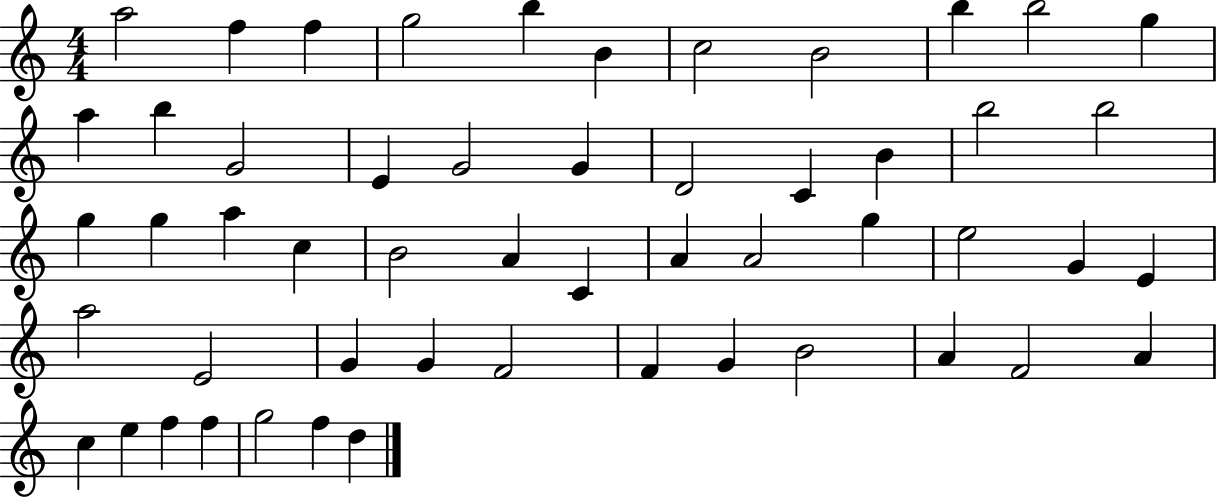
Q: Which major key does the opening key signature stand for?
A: C major